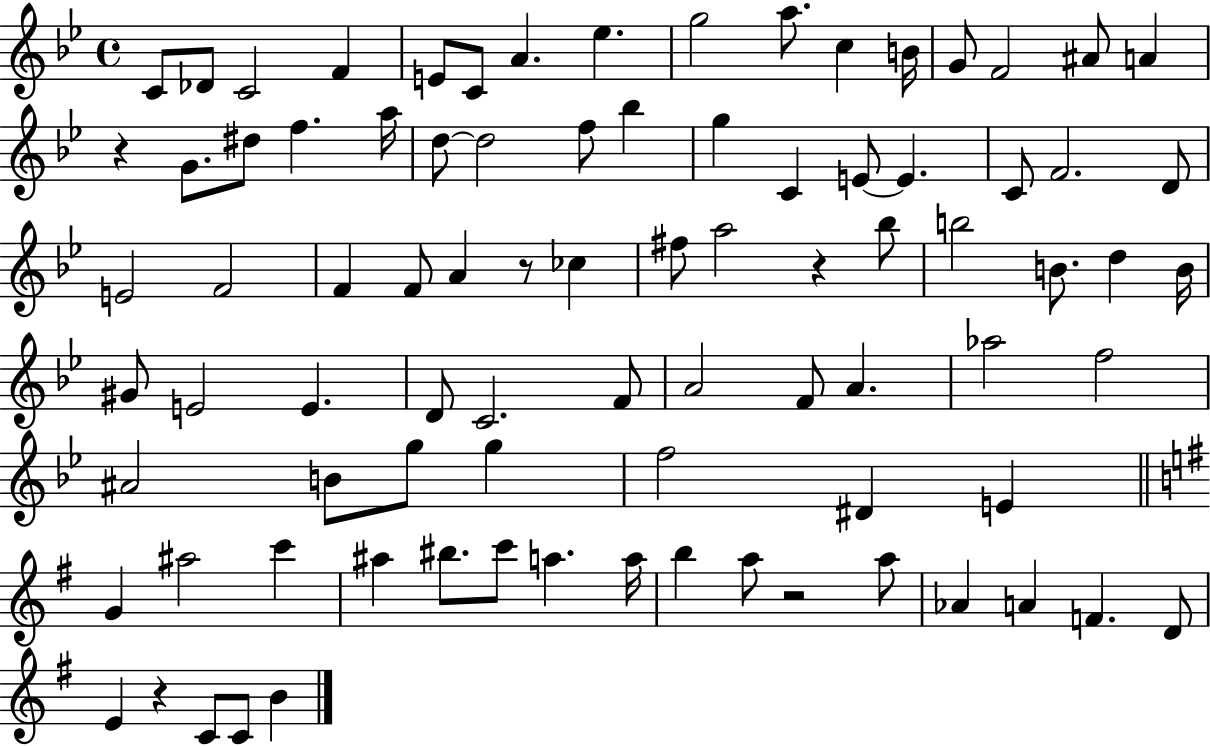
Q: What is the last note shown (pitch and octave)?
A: B4